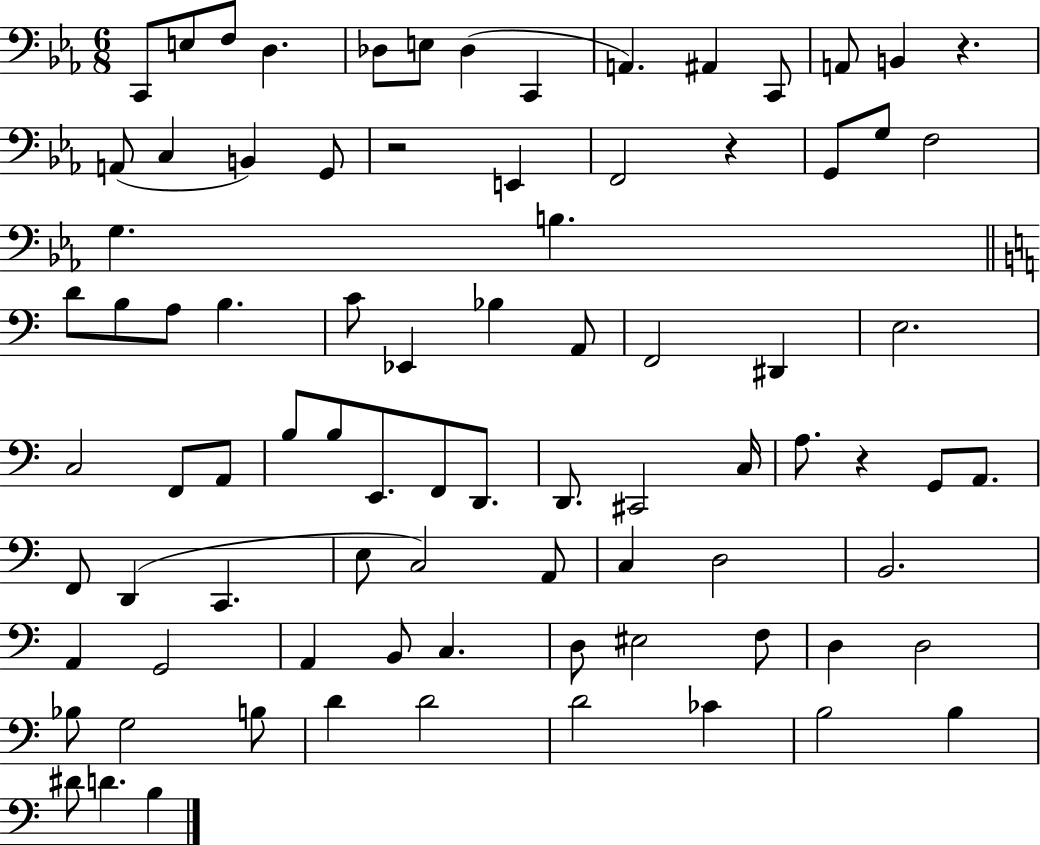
C2/e E3/e F3/e D3/q. Db3/e E3/e Db3/q C2/q A2/q. A#2/q C2/e A2/e B2/q R/q. A2/e C3/q B2/q G2/e R/h E2/q F2/h R/q G2/e G3/e F3/h G3/q. B3/q. D4/e B3/e A3/e B3/q. C4/e Eb2/q Bb3/q A2/e F2/h D#2/q E3/h. C3/h F2/e A2/e B3/e B3/e E2/e. F2/e D2/e. D2/e. C#2/h C3/s A3/e. R/q G2/e A2/e. F2/e D2/q C2/q. E3/e C3/h A2/e C3/q D3/h B2/h. A2/q G2/h A2/q B2/e C3/q. D3/e E#3/h F3/e D3/q D3/h Bb3/e G3/h B3/e D4/q D4/h D4/h Cb4/q B3/h B3/q D#4/e D4/q. B3/q